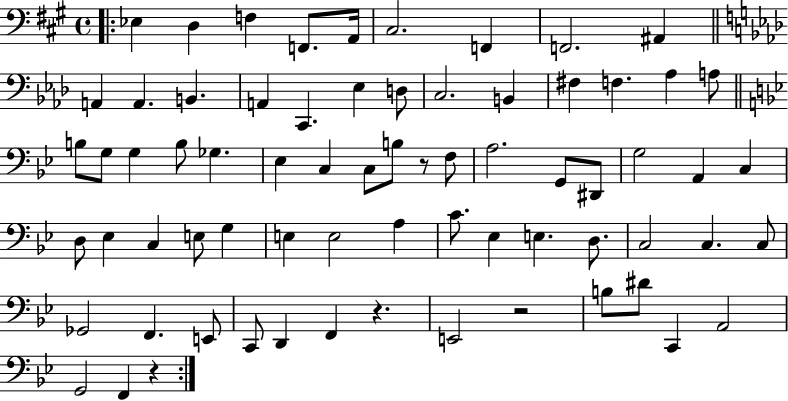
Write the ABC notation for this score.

X:1
T:
M:C
L:1/8
K:A clef=bass
|: _E,2 D,2 =F,2 =F,,3/2 A,,/2 | C,6 =F,,2 | =F,,6 ^A,,2 ||
K:Ab clef=bass
=A,,2 =A,,3 =B,,3 | =A,,2 C,,3 E,2 =D, | C,6 =B,,2 | ^F,2 =F,3 A,2 =A, ||
K:Bb clef=bass
=B, G, G,2 =B, _G,3 | E,2 C,2 C, =B, z F, | A,6 G,, ^D,, | G,4 A,,2 C,2 |
D, E,2 C,2 =E, G,2 | =E,2 =E,4 A,2 | C3/2 E,2 =E,3 D,3/2 | C,4 C,3 C, |
_G,,4 F,,3 =E,, | C,, D,,2 F,,2 z3 | =E,,4 z4 | =B, ^D C,,2 A,,4 |
G,,4 F,,2 z2 :|